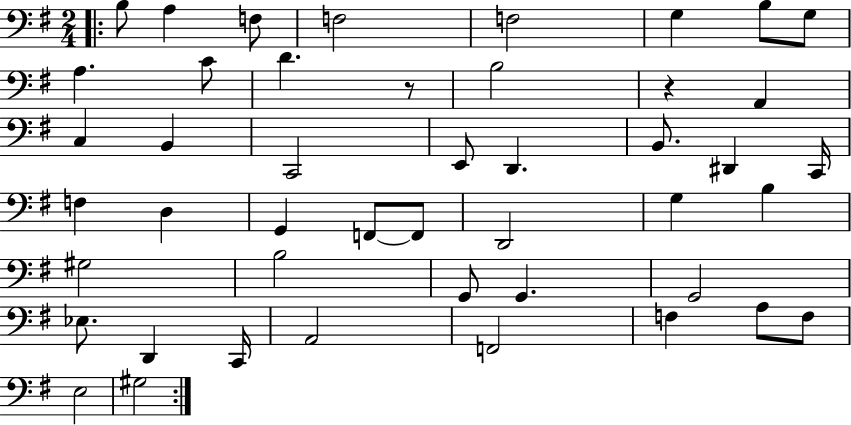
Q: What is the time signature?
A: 2/4